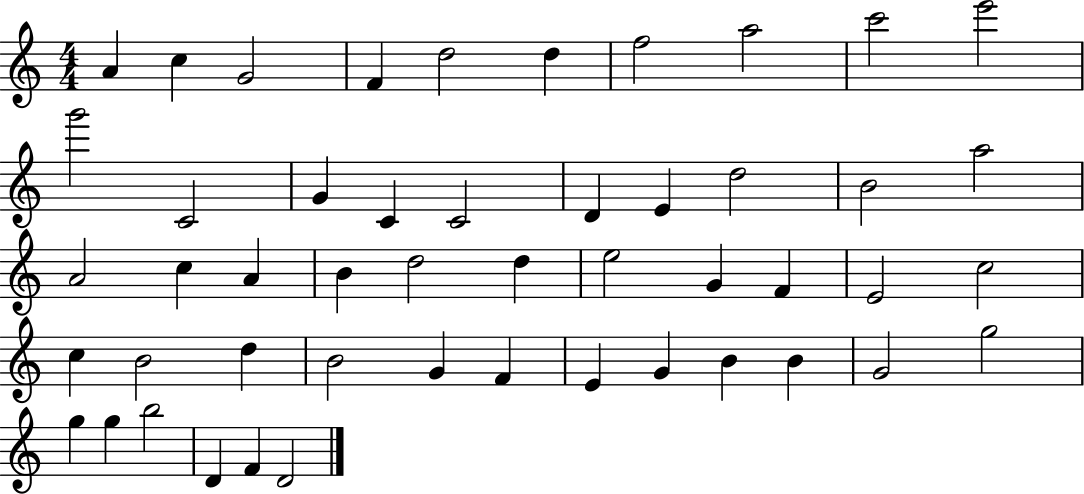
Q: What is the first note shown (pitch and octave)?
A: A4